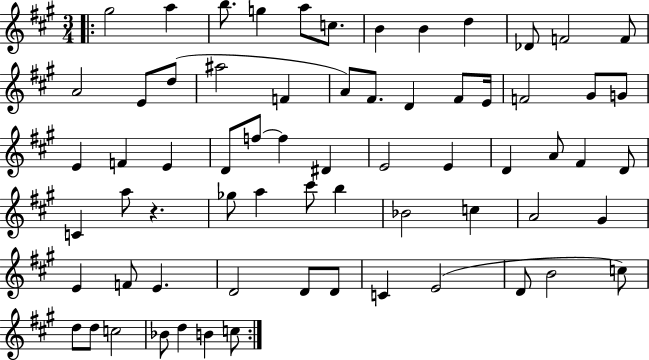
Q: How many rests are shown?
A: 1